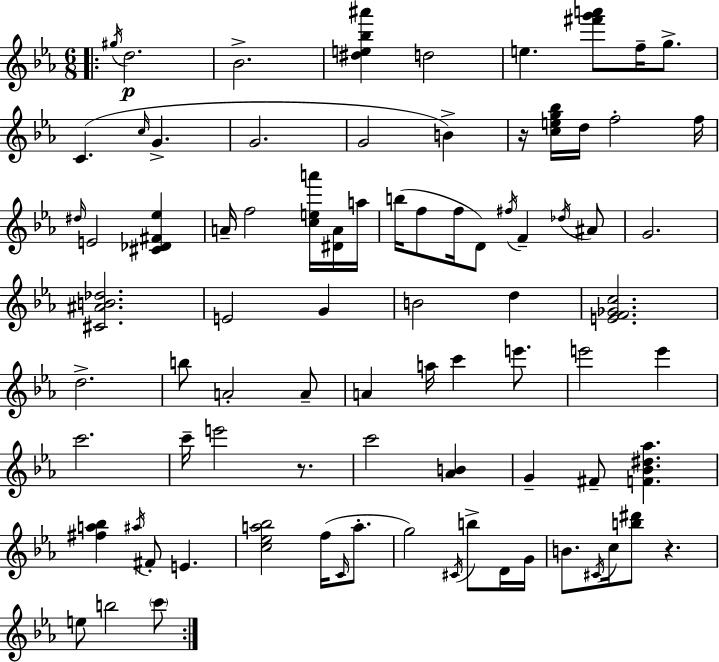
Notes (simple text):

{G#5/s} D5/h. Bb4/h. [D#5,E5,Bb5,A#6]/q D5/h E5/q. [F#6,G6,A6]/e F5/s G5/e. C4/q. {C5/s} G4/q. G4/h. G4/h B4/q R/s [C5,E5,G5,Bb5]/s D5/s F5/h F5/s {D#5/s} E4/h [C#4,Db4,F#4,Eb5]/q A4/s F5/h [C5,E5,A6]/s [D#4,A4]/s A5/s B5/s F5/e F5/s D4/e {F#5/s} F4/q {Db5/s} A#4/e G4/h. [C#4,A#4,B4,Db5]/h. E4/h G4/q B4/h D5/q [E4,F4,Gb4,C5]/h. D5/h. B5/e A4/h A4/e A4/q A5/s C6/q E6/e. E6/h E6/q C6/h. C6/s E6/h R/e. C6/h [Ab4,B4]/q G4/q F#4/e [F4,Bb4,D#5,Ab5]/q. [F#5,A5,Bb5]/q {A#5/s} F#4/e E4/q. [C5,Eb5,A5,Bb5]/h F5/s {C4/s} A5/e. G5/h {C#4/s} B5/e D4/s G4/s B4/e. {C#4/s} C5/s [B5,D#6]/e R/q. E5/e B5/h C6/e